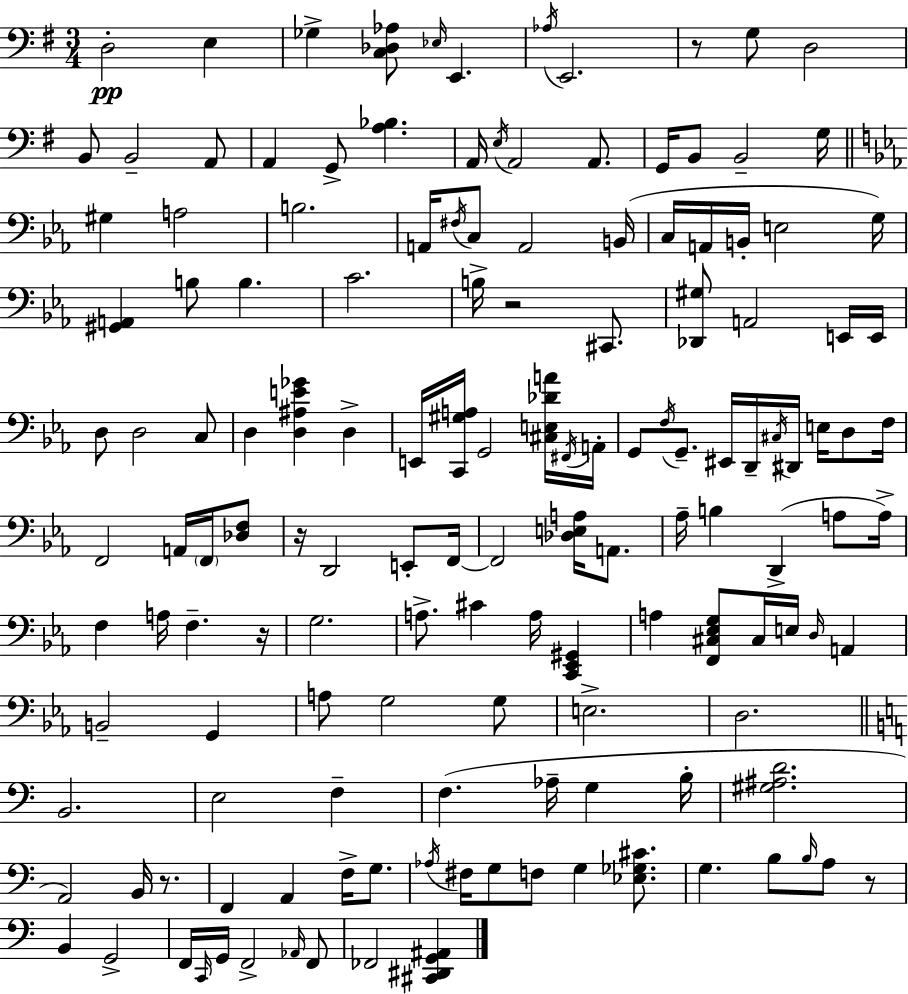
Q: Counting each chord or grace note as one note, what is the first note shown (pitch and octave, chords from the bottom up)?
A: D3